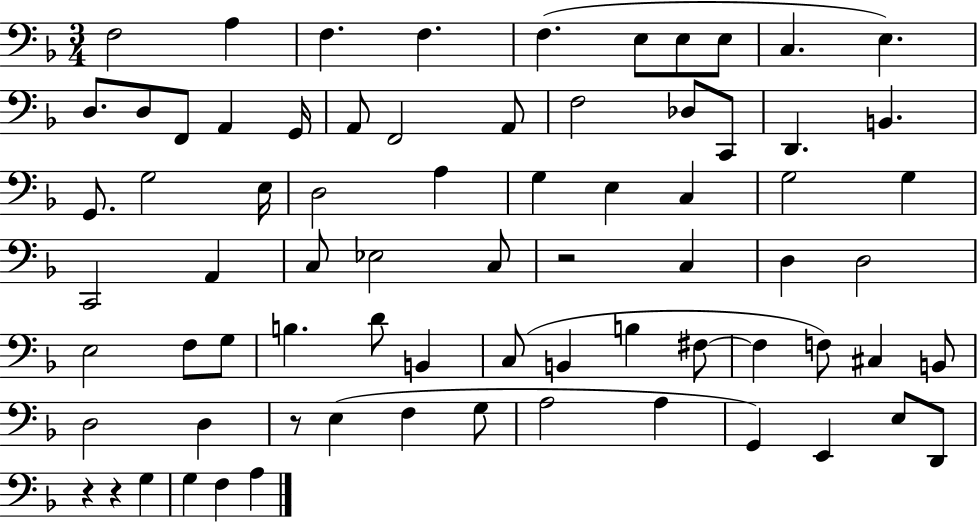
{
  \clef bass
  \numericTimeSignature
  \time 3/4
  \key f \major
  f2 a4 | f4. f4. | f4.( e8 e8 e8 | c4. e4.) | \break d8. d8 f,8 a,4 g,16 | a,8 f,2 a,8 | f2 des8 c,8 | d,4. b,4. | \break g,8. g2 e16 | d2 a4 | g4 e4 c4 | g2 g4 | \break c,2 a,4 | c8 ees2 c8 | r2 c4 | d4 d2 | \break e2 f8 g8 | b4. d'8 b,4 | c8( b,4 b4 fis8~ | fis4 f8) cis4 b,8 | \break d2 d4 | r8 e4( f4 g8 | a2 a4 | g,4) e,4 e8 d,8 | \break r4 r4 g4 | g4 f4 a4 | \bar "|."
}